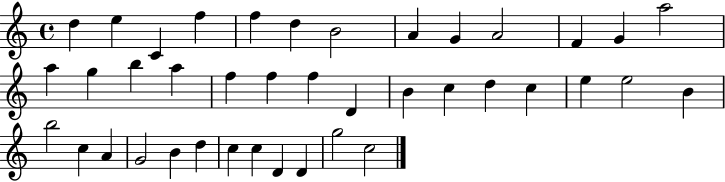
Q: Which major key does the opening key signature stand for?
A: C major